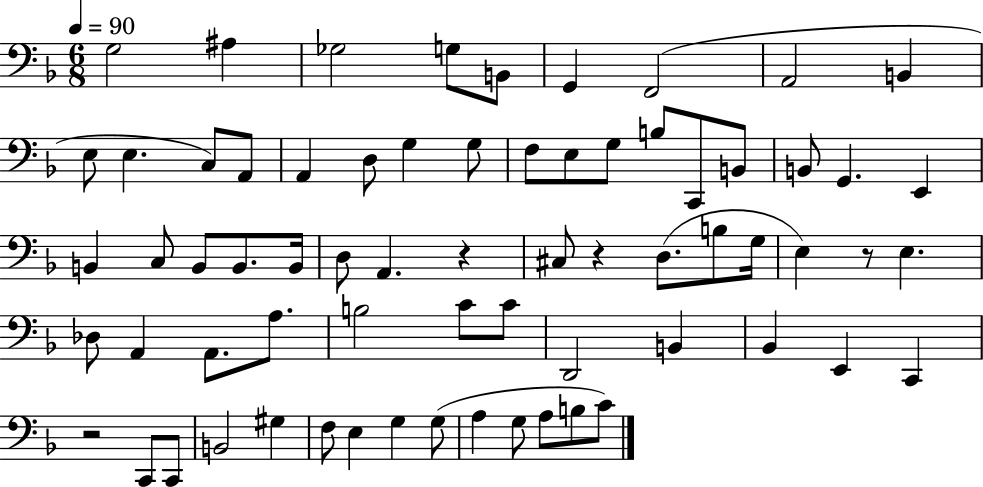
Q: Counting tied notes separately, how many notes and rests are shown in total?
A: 68